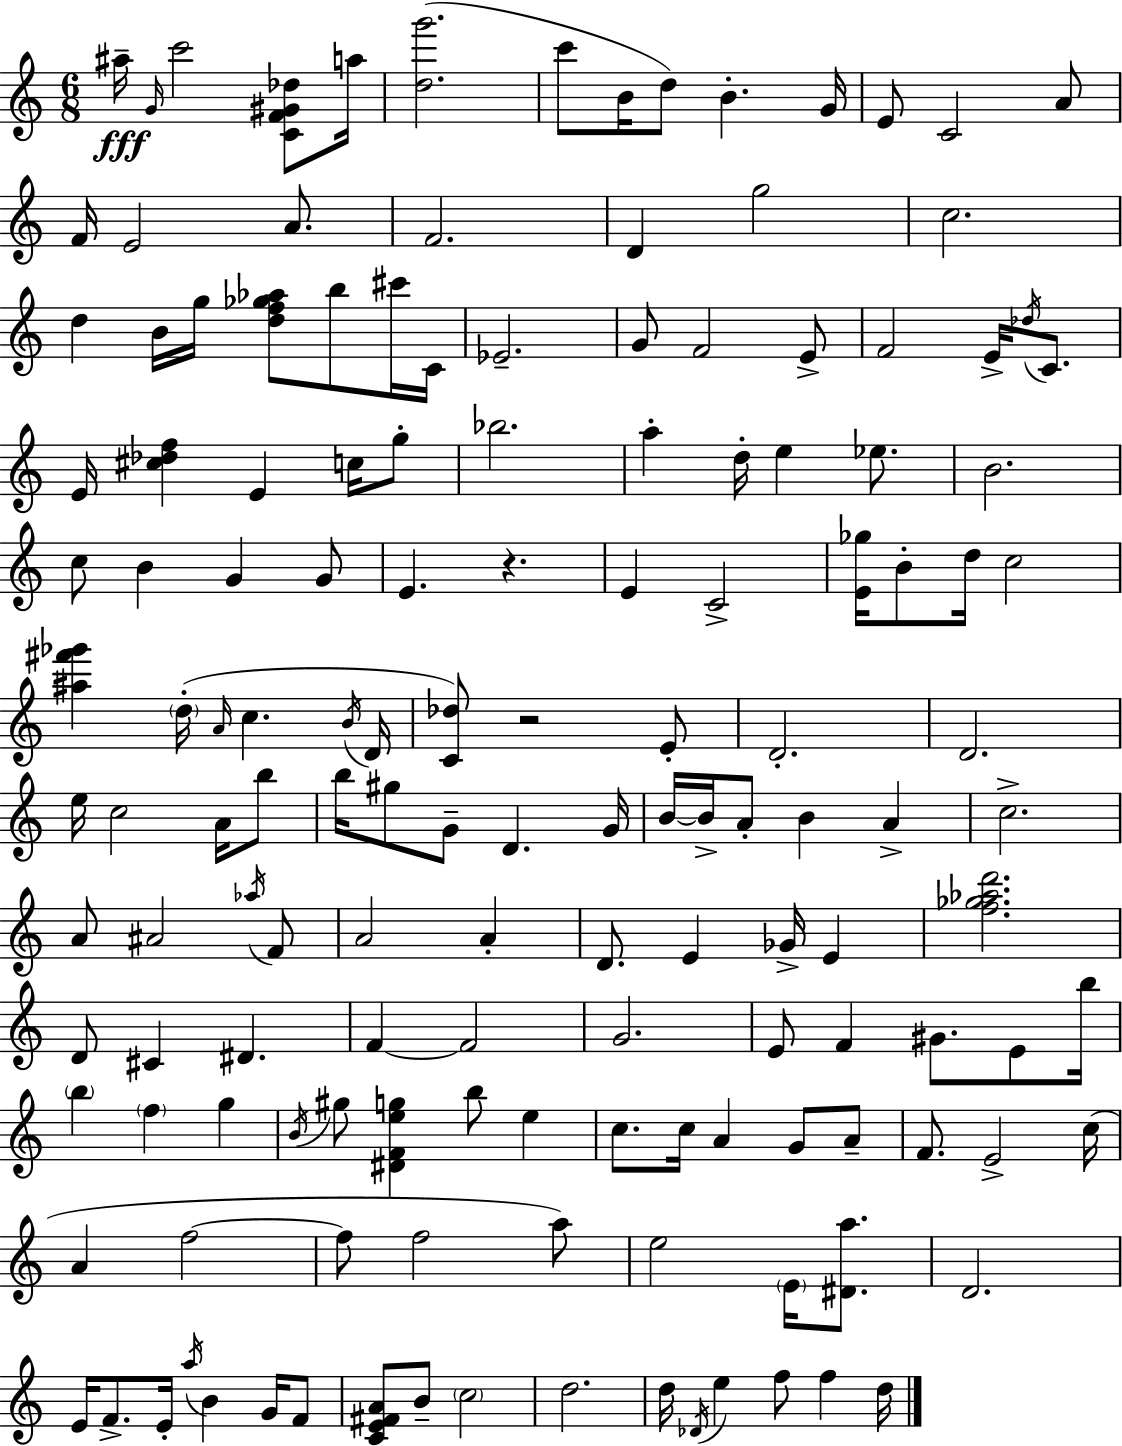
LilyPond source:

{
  \clef treble
  \numericTimeSignature
  \time 6/8
  \key a \minor
  ais''16--\fff \grace { g'16 } c'''2 <c' f' gis' des''>8 a''16 | <d'' g'''>2.( | c'''8 b'16 d''8) b'4.-. g'16 | e'8 c'2 a'8 | \break f'16 e'2 a'8. | f'2. | d'4 g''2 | c''2. | \break d''4 b'16 g''16 <d'' f'' ges'' aes''>8 b''8 cis'''16 c'16 | ees'2.-- | g'8 f'2 e'8-> | f'2 e'16-> \acciaccatura { des''16 } c'8. | \break e'16 <cis'' des'' f''>4 e'4 c''16 g''8-. | bes''2. | a''4-. d''16-. e''4 ees''8. | b'2. | \break c''8 b'4 g'4 g'8 | e'4. r4. | e'4 c'2-> | <e' ges''>16 b'8-. d''16 c''2 | \break <ais'' fis''' ges'''>4 \parenthesize d''16-.( \grace { a'16 } c''4. \acciaccatura { b'16 } d'16 | <c' des''>8) r2 e'8-. | d'2.-. | d'2. | \break e''16 c''2 a'16 b''8 | b''16 gis''8 g'8-- d'4. g'16 | b'16~ b'16-> a'8-. b'4 a'4-> | c''2.-> | \break a'8 ais'2 \acciaccatura { aes''16 } f'8 | a'2 a'4-. | d'8. e'4 ges'16-> e'4 | <f'' ges'' aes'' d'''>2. | \break d'8 cis'4 dis'4. | f'4~ f'2 | g'2. | e'8 f'4 gis'8. e'8 b''16 | \break \parenthesize b''4 \parenthesize f''4 g''4 | \acciaccatura { b'16 } gis''8 <dis' f' e'' g''>4 b''8 e''4 | c''8. c''16 a'4 g'8 a'8-- | f'8. e'2-> c''16( | \break a'4 f''2~ | f''8 f''2 a''8) | e''2 \parenthesize e'16 <dis' a''>8. | d'2. | \break e'16 f'8.-> e'16-. \acciaccatura { a''16 } b'4 g'16 f'8 | <c' e' fis' a'>8 b'8-- \parenthesize c''2 | d''2. | d''16 \acciaccatura { des'16 } e''4 f''8 f''4 d''16 | \break \bar "|."
}